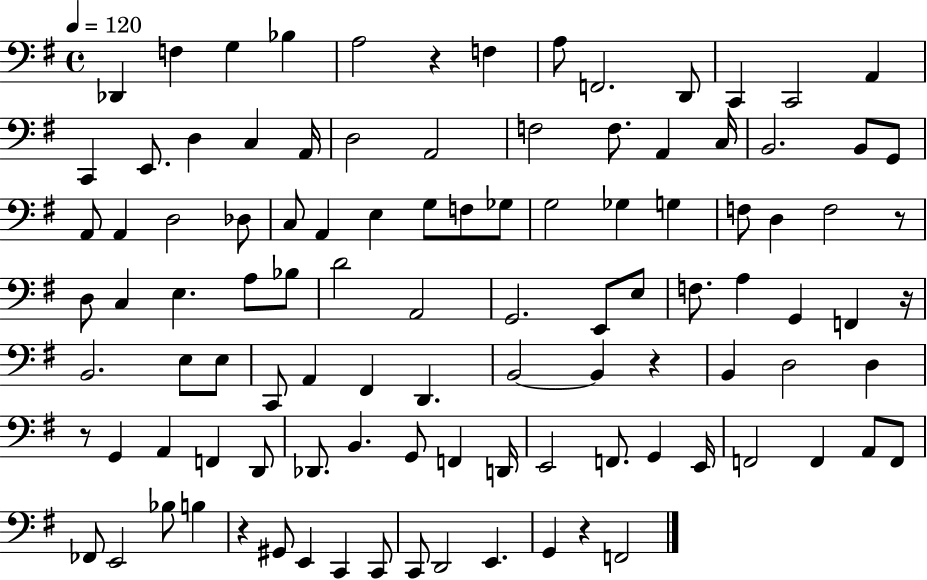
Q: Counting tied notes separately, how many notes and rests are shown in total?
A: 105